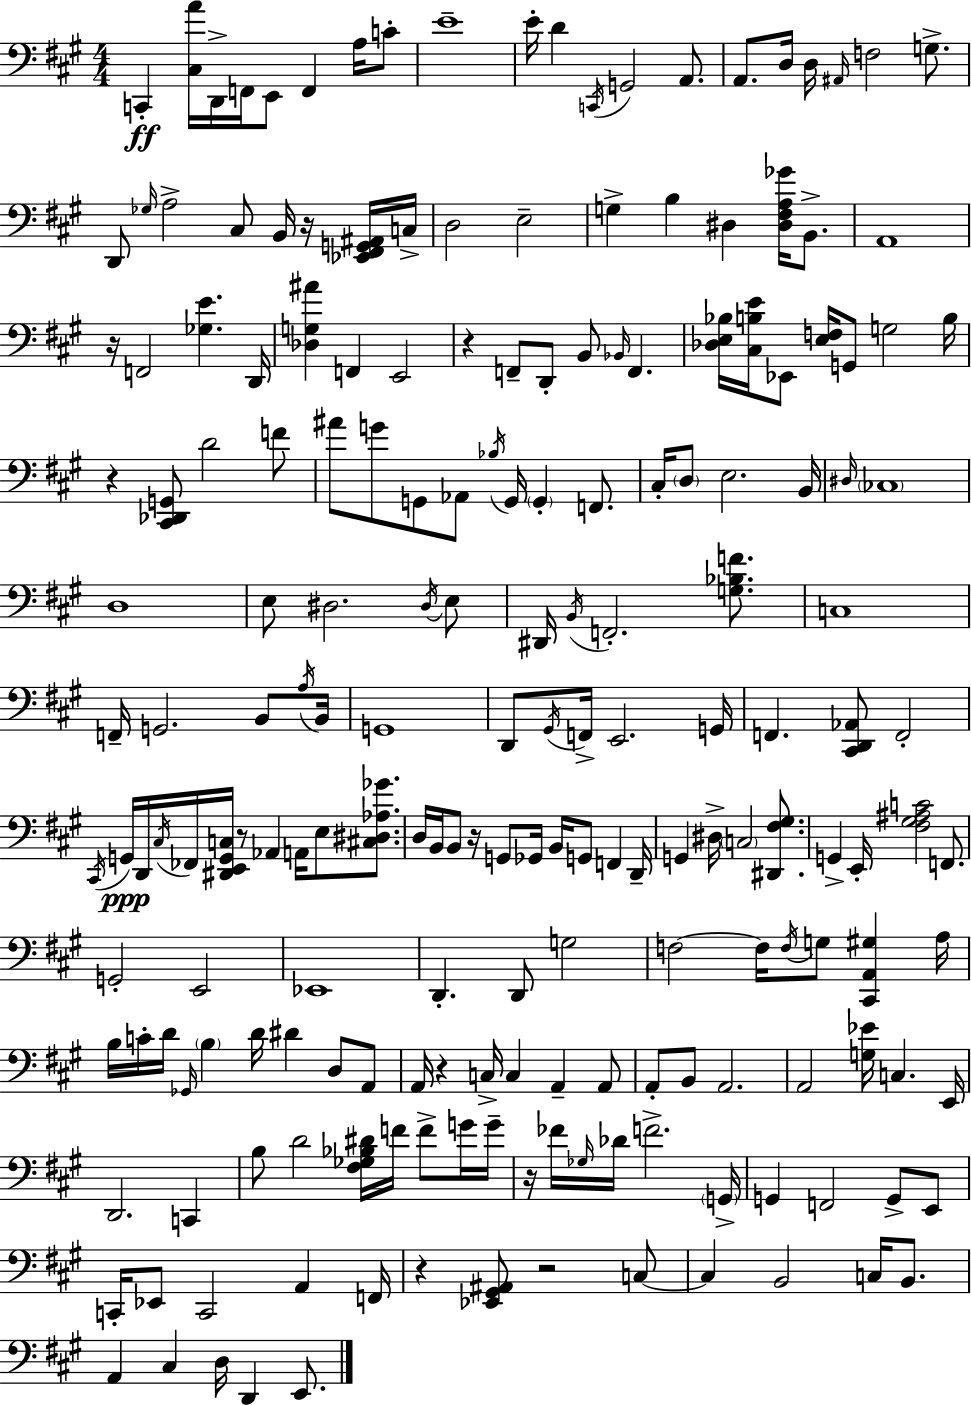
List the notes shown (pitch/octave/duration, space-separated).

C2/q [C#3,A4]/s D2/s F2/s E2/e F2/q A3/s C4/e E4/w E4/s D4/q {C2/s} G2/h A2/e. A2/e. D3/s D3/s {A#2/s} F3/h G3/e. D2/e {Gb3/s} A3/h C#3/e B2/s R/s [Eb2,F#2,G2,A#2]/s C3/s D3/h E3/h G3/q B3/q D#3/q [D#3,F#3,A3,Gb4]/s B2/e. A2/w R/s F2/h [Gb3,E4]/q. D2/s [Db3,G3,A#4]/q F2/q E2/h R/q F2/e D2/e B2/e {Bb2/s} F2/q. [Db3,E3,Bb3]/s [C#3,B3,E4]/s Eb2/e [E3,F3]/s G2/e G3/h B3/s R/q [C#2,Db2,G2]/e D4/h F4/e A#4/e G4/e G2/e Ab2/e {Bb3/s} G2/s G2/q F2/e. C#3/s D3/e E3/h. B2/s {D#3/s} Cb3/w D3/w E3/e D#3/h. {D#3/s} E3/e D#2/s {B2/s} F2/h. [G3,Bb3,F4]/e. C3/w F2/s G2/h. B2/e {A3/s} B2/s G2/w D2/e {G#2/s} F2/s E2/h. G2/s F2/q. [C#2,D2,Ab2]/e F2/h {C#2/s} G2/s D2/s {C#3/s} Fb2/s [D#2,E2,G2,C3]/s R/e Ab2/q A2/s E3/e [C#3,D#3,Ab3,Gb4]/e. D3/s B2/s B2/e R/s G2/e Gb2/s B2/s G2/e F2/q D2/s G2/q D#3/s C3/h [D#2,F#3,G#3]/e. G2/q E2/s [F#3,G#3,A#3,C4]/h F2/e. G2/h E2/h Eb2/w D2/q. D2/e G3/h F3/h F3/s {F3/s} G3/e [C#2,A2,G#3]/q A3/s B3/s C4/s D4/s {Gb2/s} B3/q D4/s D#4/q D3/e A2/e A2/s R/q C3/s C3/q A2/q A2/e A2/e B2/e A2/h. A2/h [G3,Eb4]/s C3/q. E2/s D2/h. C2/q B3/e D4/h [F#3,Gb3,Bb3,D#4]/s F4/s F4/e G4/s G4/s R/s Fb4/s {Gb3/s} Db4/s F4/h. G2/s G2/q F2/h G2/e E2/e C2/s Eb2/e C2/h A2/q F2/s R/q [Eb2,G#2,A#2]/e R/h C3/e C3/q B2/h C3/s B2/e. A2/q C#3/q D3/s D2/q E2/e.